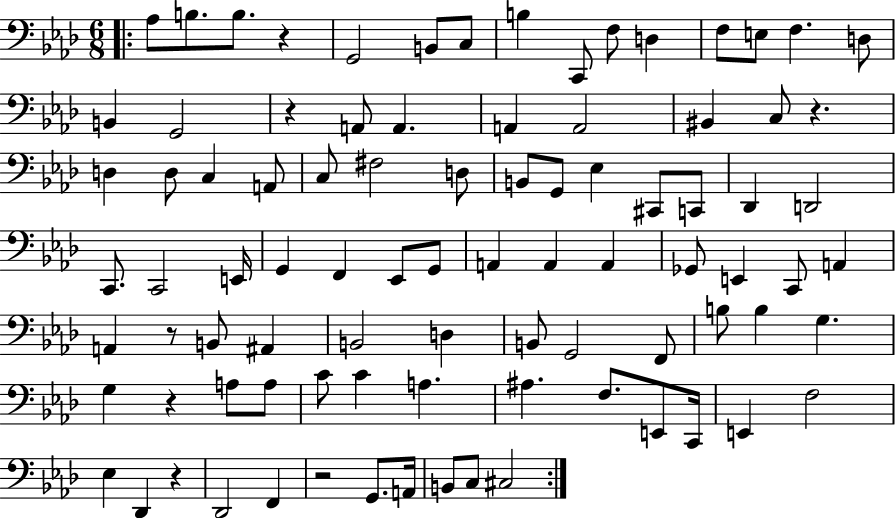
Ab3/e B3/e. B3/e. R/q G2/h B2/e C3/e B3/q C2/e F3/e D3/q F3/e E3/e F3/q. D3/e B2/q G2/h R/q A2/e A2/q. A2/q A2/h B#2/q C3/e R/q. D3/q D3/e C3/q A2/e C3/e F#3/h D3/e B2/e G2/e Eb3/q C#2/e C2/e Db2/q D2/h C2/e. C2/h E2/s G2/q F2/q Eb2/e G2/e A2/q A2/q A2/q Gb2/e E2/q C2/e A2/q A2/q R/e B2/e A#2/q B2/h D3/q B2/e G2/h F2/e B3/e B3/q G3/q. G3/q R/q A3/e A3/e C4/e C4/q A3/q. A#3/q. F3/e. E2/e C2/s E2/q F3/h Eb3/q Db2/q R/q Db2/h F2/q R/h G2/e. A2/s B2/e C3/e C#3/h